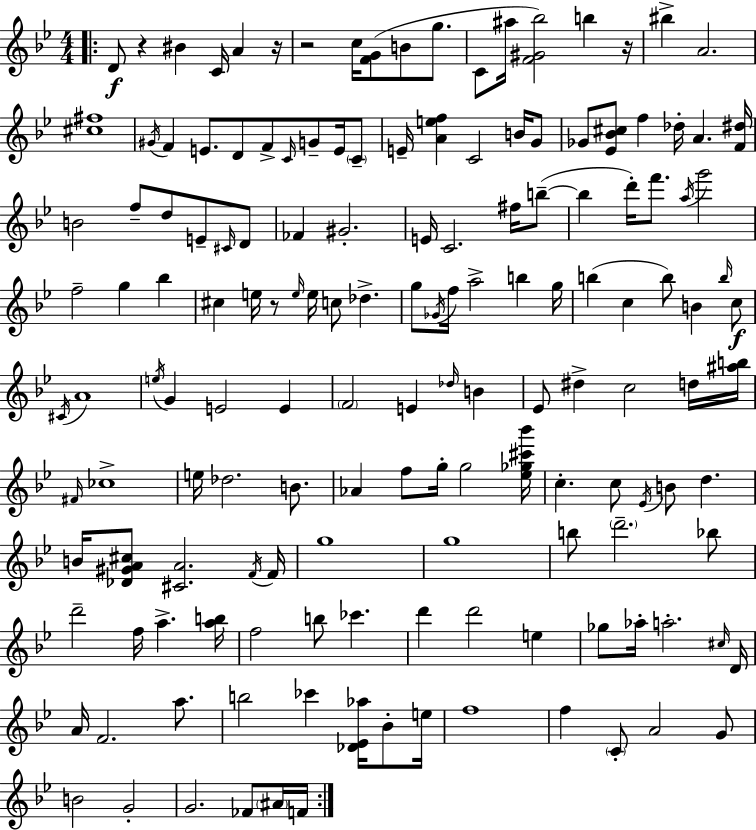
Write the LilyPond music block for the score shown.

{
  \clef treble
  \numericTimeSignature
  \time 4/4
  \key bes \major
  \repeat volta 2 { \bar ".|:" d'8\f r4 bis'4 c'16 a'4 r16 | r2 c''16 <f' g'>8( b'8 g''8. | c'8 ais''16 <f' gis' bes''>2) b''4 r16 | bis''4-> a'2. | \break <cis'' fis''>1 | \acciaccatura { gis'16 } f'4 e'8. d'8 f'8-> \grace { c'16 } g'8-- e'16 \parenthesize c'8-- | e'16-- <a' e'' f''>4 c'2 b'16 g'8 | ges'8 <ees' bes' cis''>8 f''4 des''16-. a'4. <f' dis''>16 | \break b'2 f''8-- d''8 e'8-- \grace { cis'16 } d'8 | fes'4 gis'2.-. | e'16 c'2. fis''16 b''8--~( | b''4 d'''16-.) f'''8. \acciaccatura { a''16 } g'''2 | \break f''2-- g''4 bes''4 | cis''4 e''16 r8 \grace { e''16 } e''16 c''8 des''4.-> | g''8 \acciaccatura { ges'16 } f''16 a''2-> b''4 g''16 | b''4( c''4 b''8) b'4 \grace { b''16 }\f c''8 | \break \acciaccatura { cis'16 } a'1 | \acciaccatura { e''16 } g'4 e'2 e'4 | \parenthesize f'2 e'4 \grace { des''16 } b'4 | ees'8 dis''4-> c''2 d''16 <ais'' b''>16 | \break \grace { fis'16 } ces''1-> | e''16 des''2. b'8. | aes'4 f''8 g''16-. g''2 <ees'' ges'' cis''' bes'''>16 | c''4.-. c''8 \acciaccatura { ees'16 } b'8 d''4. | \break b'16 <des' gis' a' cis''>8 <cis' a'>2. \acciaccatura { f'16 } f'16 | g''1 | g''1 | b''8 \parenthesize d'''2.-- bes''8 | \break d'''2-- f''16 a''4.-> <a'' b''>16 | f''2 b''8 ces'''4. | d'''4 d'''2 e''4 | ges''8 aes''16-. a''2.-. \grace { cis''16 } d'16 | \break a'16 f'2. a''8. | b''2 ces'''4 <des' ees' aes''>16 bes'8-. e''16 | f''1 | f''4 \parenthesize c'8-. a'2 g'8 | \break b'2 g'2-. | g'2. fes'8 \parenthesize ais'16 f'16 | }
}